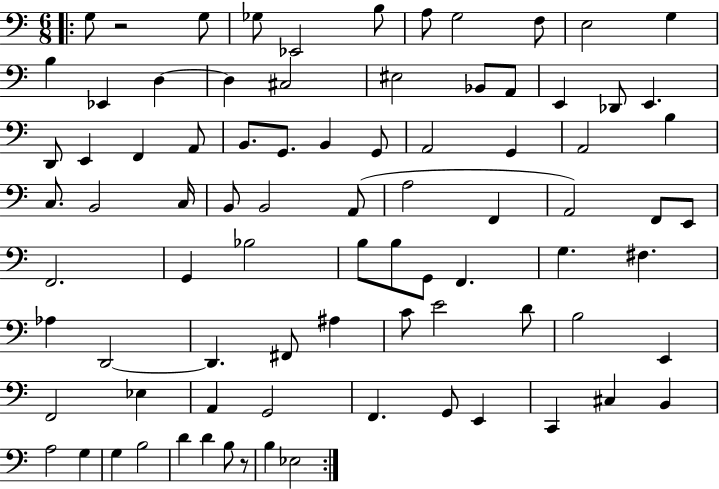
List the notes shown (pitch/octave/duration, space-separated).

G3/e R/h G3/e Gb3/e Eb2/h B3/e A3/e G3/h F3/e E3/h G3/q B3/q Eb2/q D3/q D3/q C#3/h E#3/h Bb2/e A2/e E2/q Db2/e E2/q. D2/e E2/q F2/q A2/e B2/e. G2/e. B2/q G2/e A2/h G2/q A2/h B3/q C3/e. B2/h C3/s B2/e B2/h A2/e A3/h F2/q A2/h F2/e E2/e F2/h. G2/q Bb3/h B3/e B3/e G2/e F2/q. G3/q. F#3/q. Ab3/q D2/h D2/q. F#2/e A#3/q C4/e E4/h D4/e B3/h E2/q F2/h Eb3/q A2/q G2/h F2/q. G2/e E2/q C2/q C#3/q B2/q A3/h G3/q G3/q B3/h D4/q D4/q B3/e R/e B3/q Eb3/h